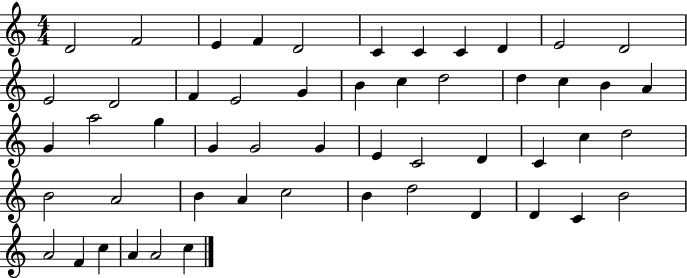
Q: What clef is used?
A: treble